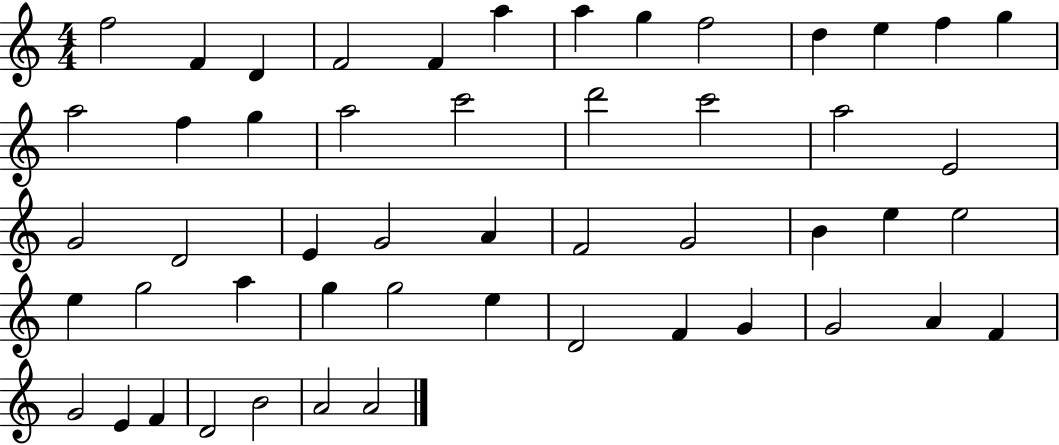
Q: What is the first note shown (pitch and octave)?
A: F5